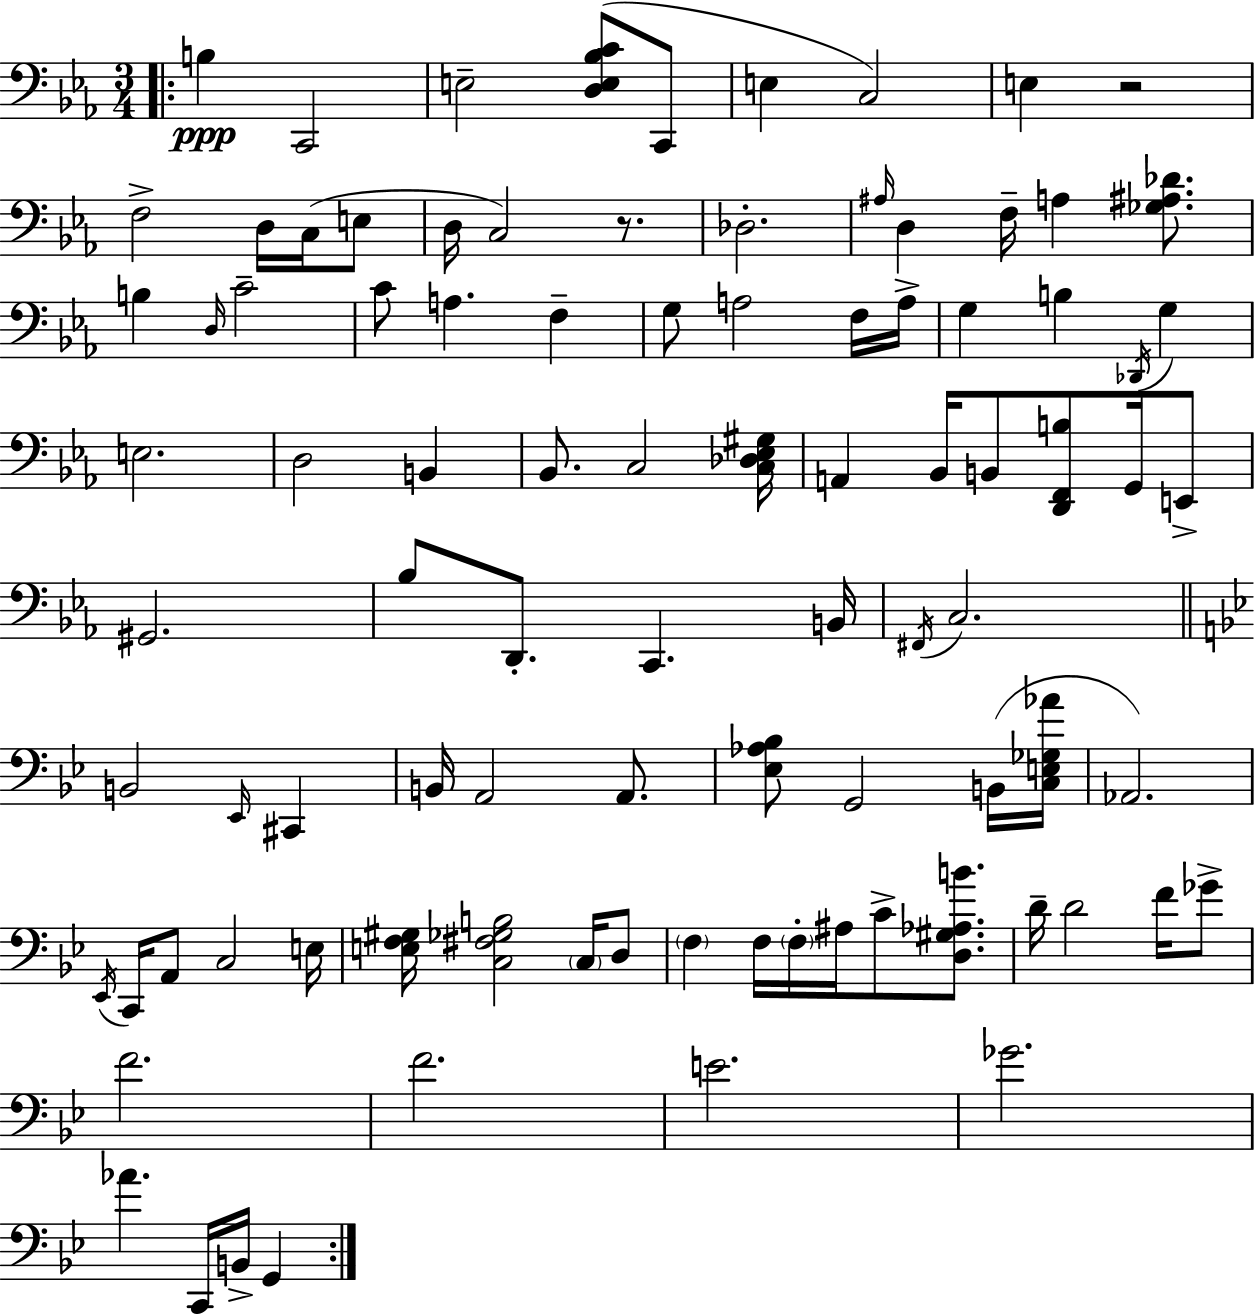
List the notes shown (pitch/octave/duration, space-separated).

B3/q C2/h E3/h [D3,E3,Bb3,C4]/e C2/e E3/q C3/h E3/q R/h F3/h D3/s C3/s E3/e D3/s C3/h R/e. Db3/h. {A#3/s} D3/q F3/s A3/q [Gb3,A#3,Db4]/e. B3/q {D3/s} C4/h C4/e A3/q. F3/q G3/e A3/h F3/s A3/s G3/q B3/q {Db2/s} G3/q E3/h. D3/h B2/q Bb2/e. C3/h [C3,Db3,Eb3,G#3]/s A2/q Bb2/s B2/e [D2,F2,B3]/e G2/s E2/e G#2/h. Bb3/e D2/e. C2/q. B2/s {F#2/s} C3/h. B2/h {Eb2/s} C#2/q B2/s A2/h A2/e. [Eb3,Ab3,Bb3]/e G2/h B2/s [C3,E3,Gb3,Ab4]/s Ab2/h. {Eb2/s} C2/s A2/e C3/h E3/s [E3,F3,G#3]/s [C3,F#3,Gb3,B3]/h C3/s D3/e F3/q F3/s F3/s A#3/s C4/e [D3,G#3,Ab3,B4]/e. D4/s D4/h F4/s Gb4/e F4/h. F4/h. E4/h. Gb4/h. Ab4/q. C2/s B2/s G2/q